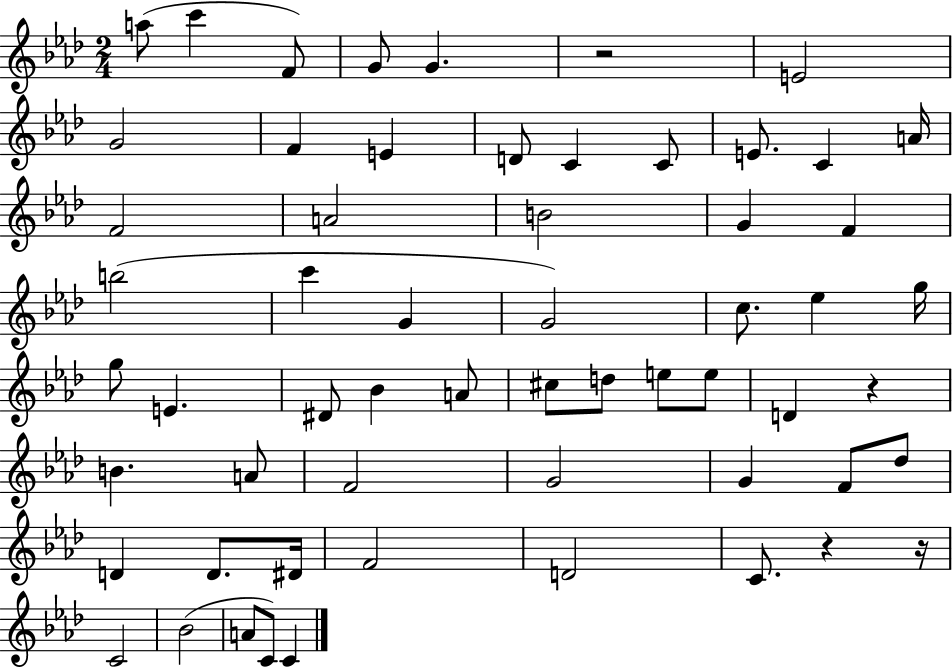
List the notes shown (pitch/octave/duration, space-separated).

A5/e C6/q F4/e G4/e G4/q. R/h E4/h G4/h F4/q E4/q D4/e C4/q C4/e E4/e. C4/q A4/s F4/h A4/h B4/h G4/q F4/q B5/h C6/q G4/q G4/h C5/e. Eb5/q G5/s G5/e E4/q. D#4/e Bb4/q A4/e C#5/e D5/e E5/e E5/e D4/q R/q B4/q. A4/e F4/h G4/h G4/q F4/e Db5/e D4/q D4/e. D#4/s F4/h D4/h C4/e. R/q R/s C4/h Bb4/h A4/e C4/e C4/q